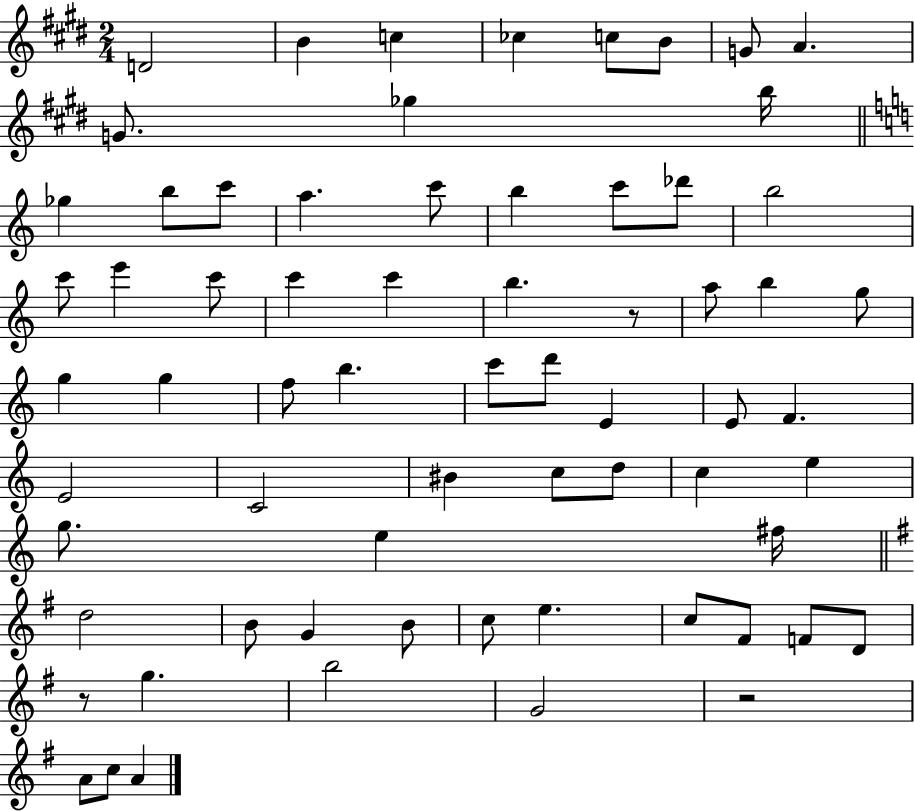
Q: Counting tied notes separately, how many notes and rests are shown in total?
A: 67